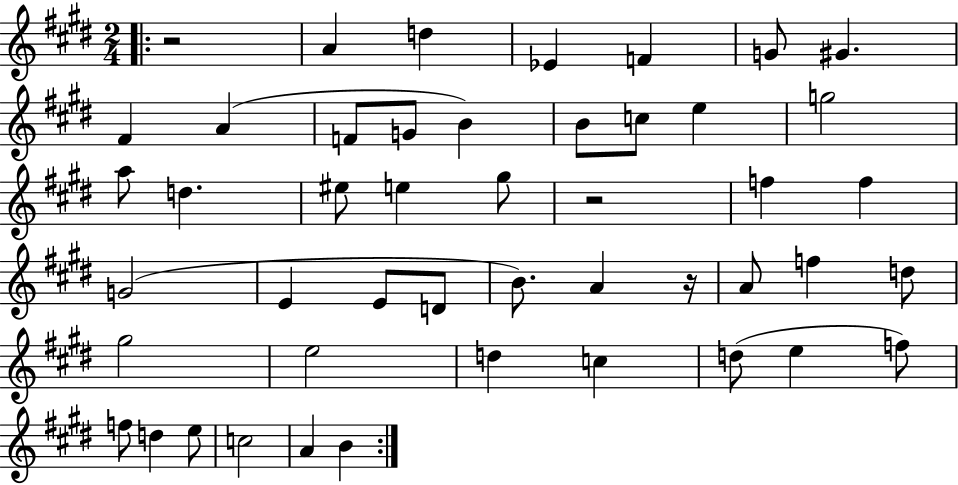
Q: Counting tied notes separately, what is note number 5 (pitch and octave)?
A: G4